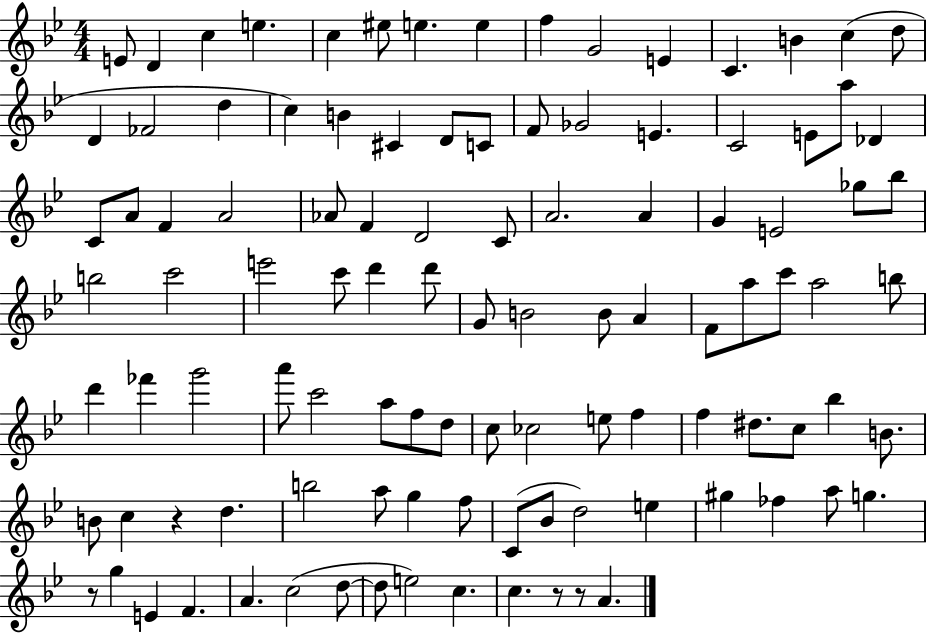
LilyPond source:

{
  \clef treble
  \numericTimeSignature
  \time 4/4
  \key bes \major
  e'8 d'4 c''4 e''4. | c''4 eis''8 e''4. e''4 | f''4 g'2 e'4 | c'4. b'4 c''4( d''8 | \break d'4 fes'2 d''4 | c''4) b'4 cis'4 d'8 c'8 | f'8 ges'2 e'4. | c'2 e'8 a''8 des'4 | \break c'8 a'8 f'4 a'2 | aes'8 f'4 d'2 c'8 | a'2. a'4 | g'4 e'2 ges''8 bes''8 | \break b''2 c'''2 | e'''2 c'''8 d'''4 d'''8 | g'8 b'2 b'8 a'4 | f'8 a''8 c'''8 a''2 b''8 | \break d'''4 fes'''4 g'''2 | a'''8 c'''2 a''8 f''8 d''8 | c''8 ces''2 e''8 f''4 | f''4 dis''8. c''8 bes''4 b'8. | \break b'8 c''4 r4 d''4. | b''2 a''8 g''4 f''8 | c'8( bes'8 d''2) e''4 | gis''4 fes''4 a''8 g''4. | \break r8 g''4 e'4 f'4. | a'4. c''2( d''8~ | d''8 e''2) c''4. | c''4. r8 r8 a'4. | \break \bar "|."
}